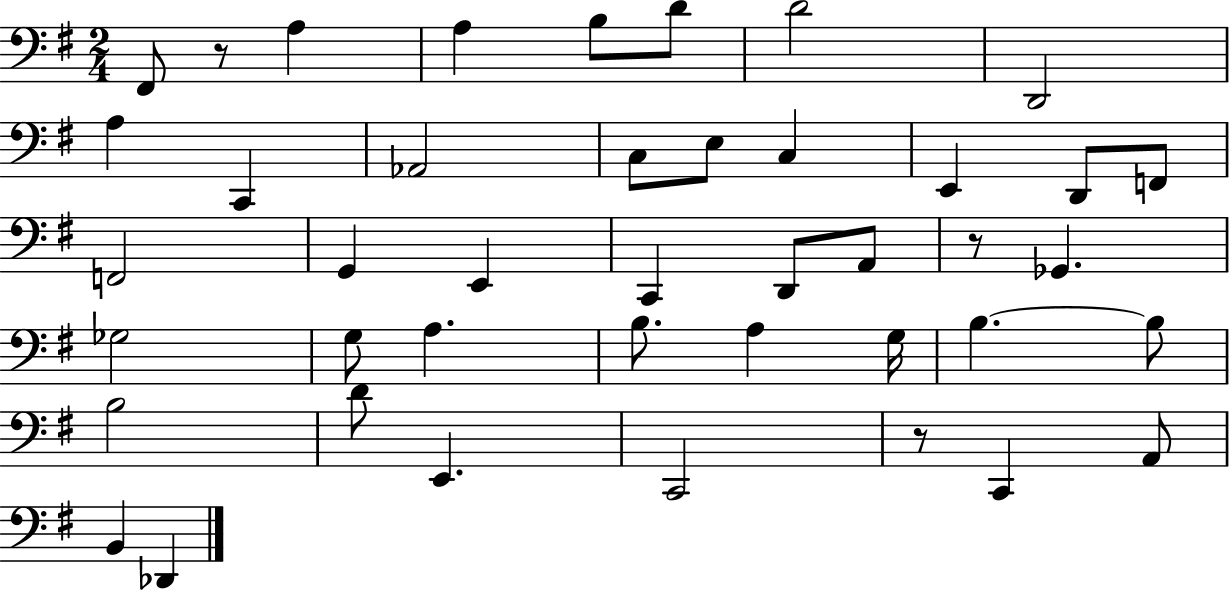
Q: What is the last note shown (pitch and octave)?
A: Db2